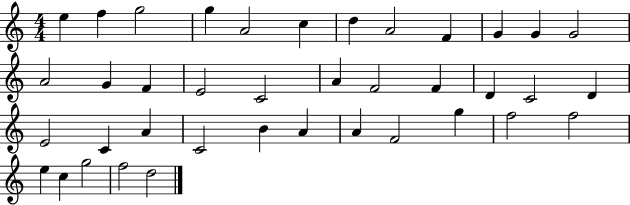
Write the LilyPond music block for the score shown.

{
  \clef treble
  \numericTimeSignature
  \time 4/4
  \key c \major
  e''4 f''4 g''2 | g''4 a'2 c''4 | d''4 a'2 f'4 | g'4 g'4 g'2 | \break a'2 g'4 f'4 | e'2 c'2 | a'4 f'2 f'4 | d'4 c'2 d'4 | \break e'2 c'4 a'4 | c'2 b'4 a'4 | a'4 f'2 g''4 | f''2 f''2 | \break e''4 c''4 g''2 | f''2 d''2 | \bar "|."
}